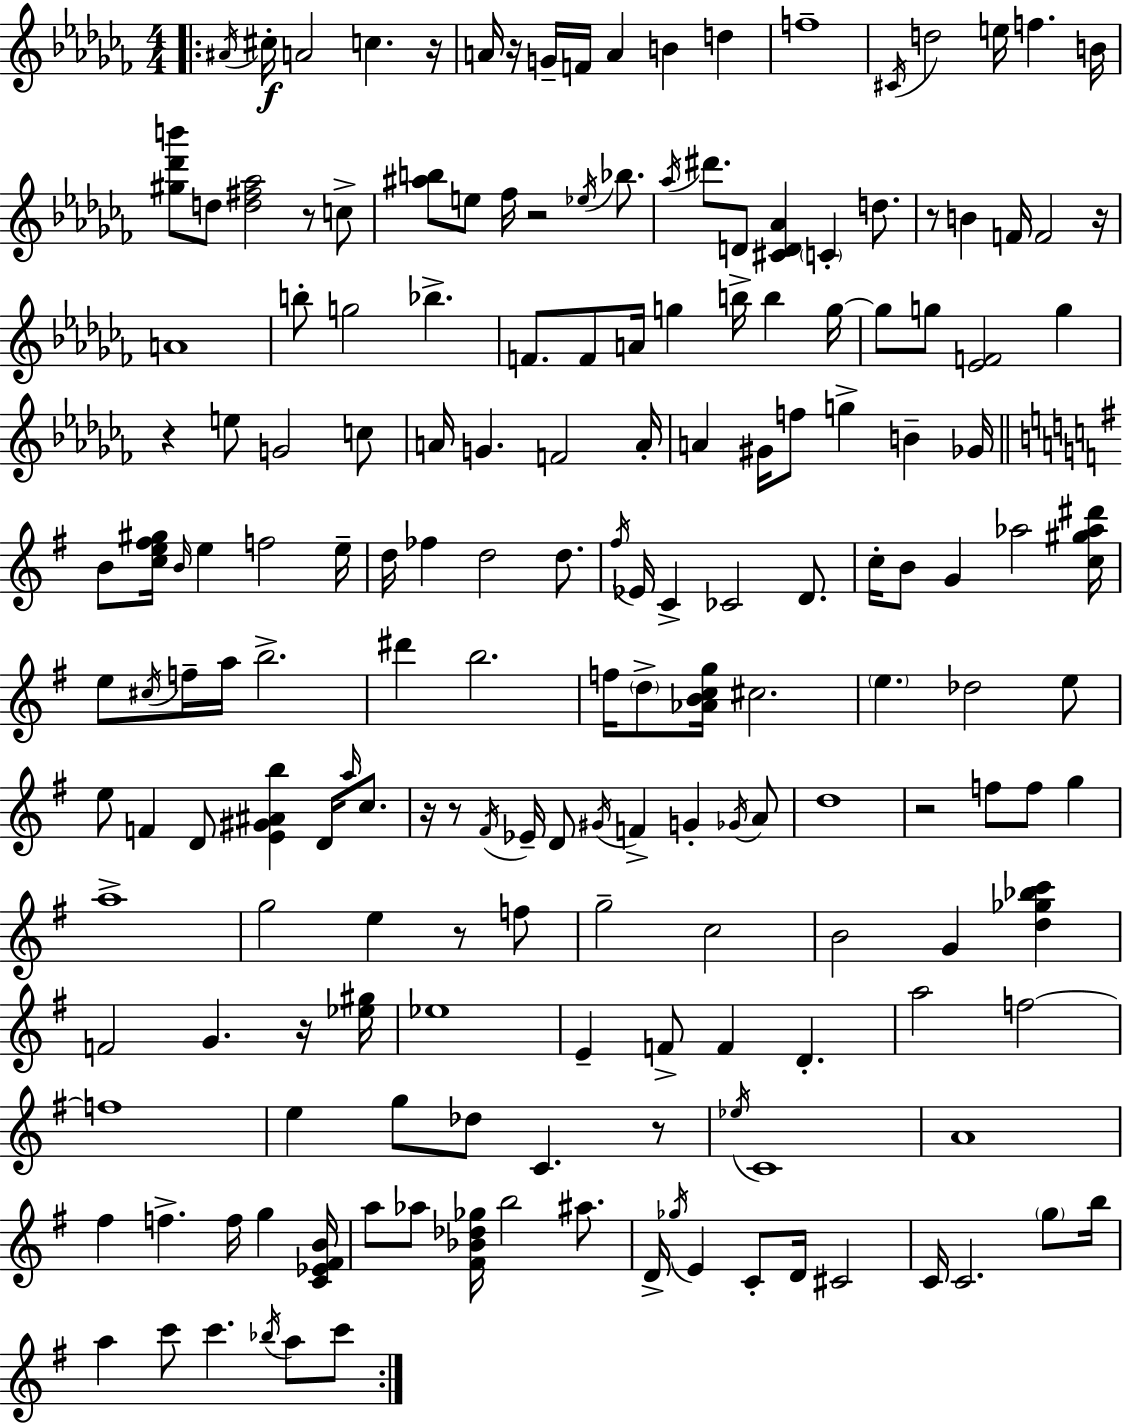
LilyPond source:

{
  \clef treble
  \numericTimeSignature
  \time 4/4
  \key aes \minor
  \repeat volta 2 { \bar ".|:" \acciaccatura { ais'16 }\f cis''16-. a'2 c''4. r16 | a'16 r16 g'16-- f'16 a'4 b'4 d''4 | f''1-- | \acciaccatura { cis'16 } d''2 e''16 f''4. b'16 | \break <gis'' des''' b'''>8 d''8 <d'' fis'' aes''>2 r8 c''8-> | <ais'' b''>8 e''8 fes''16 r2 \acciaccatura { ees''16 } bes''8. | \acciaccatura { aes''16 } dis'''8. d'8 <cis' d' aes'>4 \parenthesize c'4-. d''8. | r8 b'4 f'16 f'2 r16 | \break a'1 | b''8-. g''2 bes''4.-> | f'8. f'8 a'16 g''4 b''16-> b''4 g''16~ | g''8 g''8 <ees' f'>2 g''4 | \break r4 e''8 g'2 c''8 | a'16 g'4. f'2 a'16-. | a'4 gis'16 f''8 g''4-> b'4-- ges'16 | \bar "||" \break \key g \major b'8 <c'' e'' fis'' gis''>16 \grace { b'16 } e''4 f''2 e''16-- | d''16 fes''4 d''2 d''8. | \acciaccatura { fis''16 } ees'16 c'4-> ces'2 d'8. | c''16-. b'8 g'4 aes''2 <c'' gis'' aes'' dis'''>16 | \break e''8 \acciaccatura { cis''16 } f''16-- a''16 b''2.-> | dis'''4 b''2. | f''16 \parenthesize d''8-> <aes' b' c'' g''>16 cis''2. | \parenthesize e''4. des''2 e''8 | \break e''8 f'4 d'8 <e' gis' ais' b''>4 d'16 \grace { a''16 } c''8. | r16 r8 \acciaccatura { fis'16 } ees'16-- d'8 \acciaccatura { gis'16 } f'4-> g'4-. \acciaccatura { ges'16 } a'8 | d''1 | r2 f''8 f''8 g''4 | \break a''1-> | g''2 e''4 r8 f''8 | g''2-- c''2 | b'2 g'4 <d'' ges'' bes'' c'''>4 | \break f'2 g'4. r16 <ees'' gis''>16 | ees''1 | e'4-- f'8-> f'4 d'4.-. | a''2 f''2~ | \break f''1 | e''4 g''8 des''8 c'4. r8 | \acciaccatura { ees''16 } c'1 | a'1 | \break fis''4 f''4.-> f''16 g''4 <c' ees' fis' b'>16 | a''8 aes''8 <fis' bes' des'' ges''>16 b''2 ais''8. | d'16-> \acciaccatura { ges''16 } e'4 c'8-. d'16 cis'2 | c'16 c'2. \parenthesize g''8 b''16 | \break a''4 c'''8 c'''4. \acciaccatura { bes''16 } a''8 c'''8 | }
}